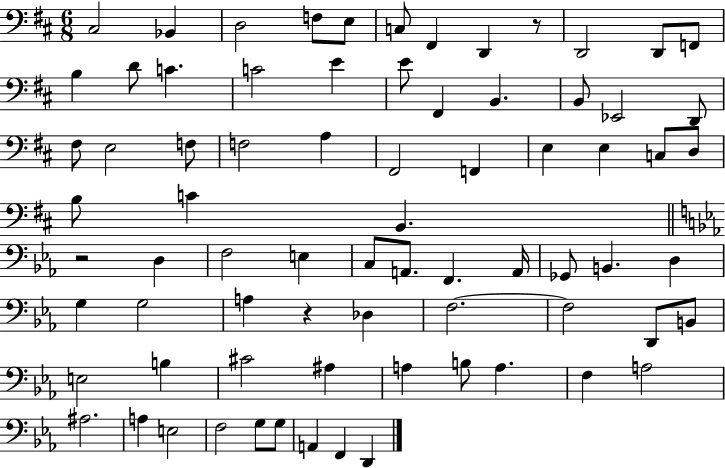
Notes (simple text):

C#3/h Bb2/q D3/h F3/e E3/e C3/e F#2/q D2/q R/e D2/h D2/e F2/e B3/q D4/e C4/q. C4/h E4/q E4/e F#2/q B2/q. B2/e Eb2/h D2/e F#3/e E3/h F3/e F3/h A3/q F#2/h F2/q E3/q E3/q C3/e D3/e B3/e C4/q B2/q. R/h D3/q F3/h E3/q C3/e A2/e. F2/q. A2/s Gb2/e B2/q. D3/q G3/q G3/h A3/q R/q Db3/q F3/h. F3/h D2/e B2/e E3/h B3/q C#4/h A#3/q A3/q B3/e A3/q. F3/q A3/h A#3/h. A3/q E3/h F3/h G3/e G3/e A2/q F2/q D2/q